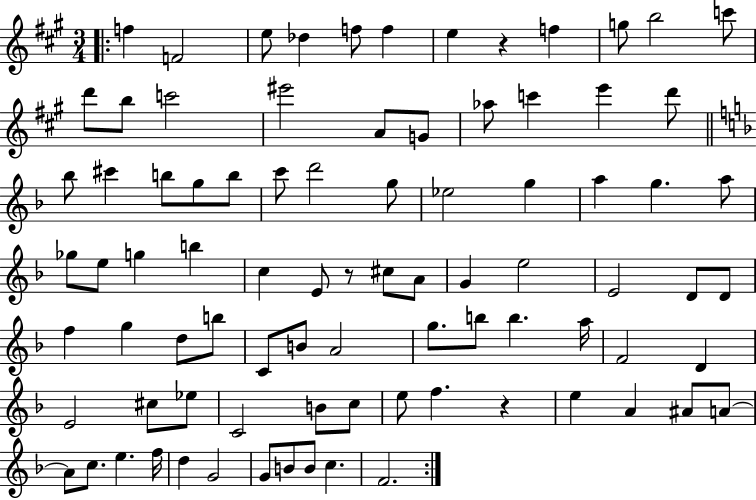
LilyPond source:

{
  \clef treble
  \numericTimeSignature
  \time 3/4
  \key a \major
  \repeat volta 2 { \bar ".|:" f''4 f'2 | e''8 des''4 f''8 f''4 | e''4 r4 f''4 | g''8 b''2 c'''8 | \break d'''8 b''8 c'''2 | eis'''2 a'8 g'8 | aes''8 c'''4 e'''4 d'''8 | \bar "||" \break \key f \major bes''8 cis'''4 b''8 g''8 b''8 | c'''8 d'''2 g''8 | ees''2 g''4 | a''4 g''4. a''8 | \break ges''8 e''8 g''4 b''4 | c''4 e'8 r8 cis''8 a'8 | g'4 e''2 | e'2 d'8 d'8 | \break f''4 g''4 d''8 b''8 | c'8 b'8 a'2 | g''8. b''8 b''4. a''16 | f'2 d'4 | \break e'2 cis''8 ees''8 | c'2 b'8 c''8 | e''8 f''4. r4 | e''4 a'4 ais'8 a'8~ | \break a'8 c''8. e''4. f''16 | d''4 g'2 | g'8 b'8 b'8 c''4. | f'2. | \break }
}